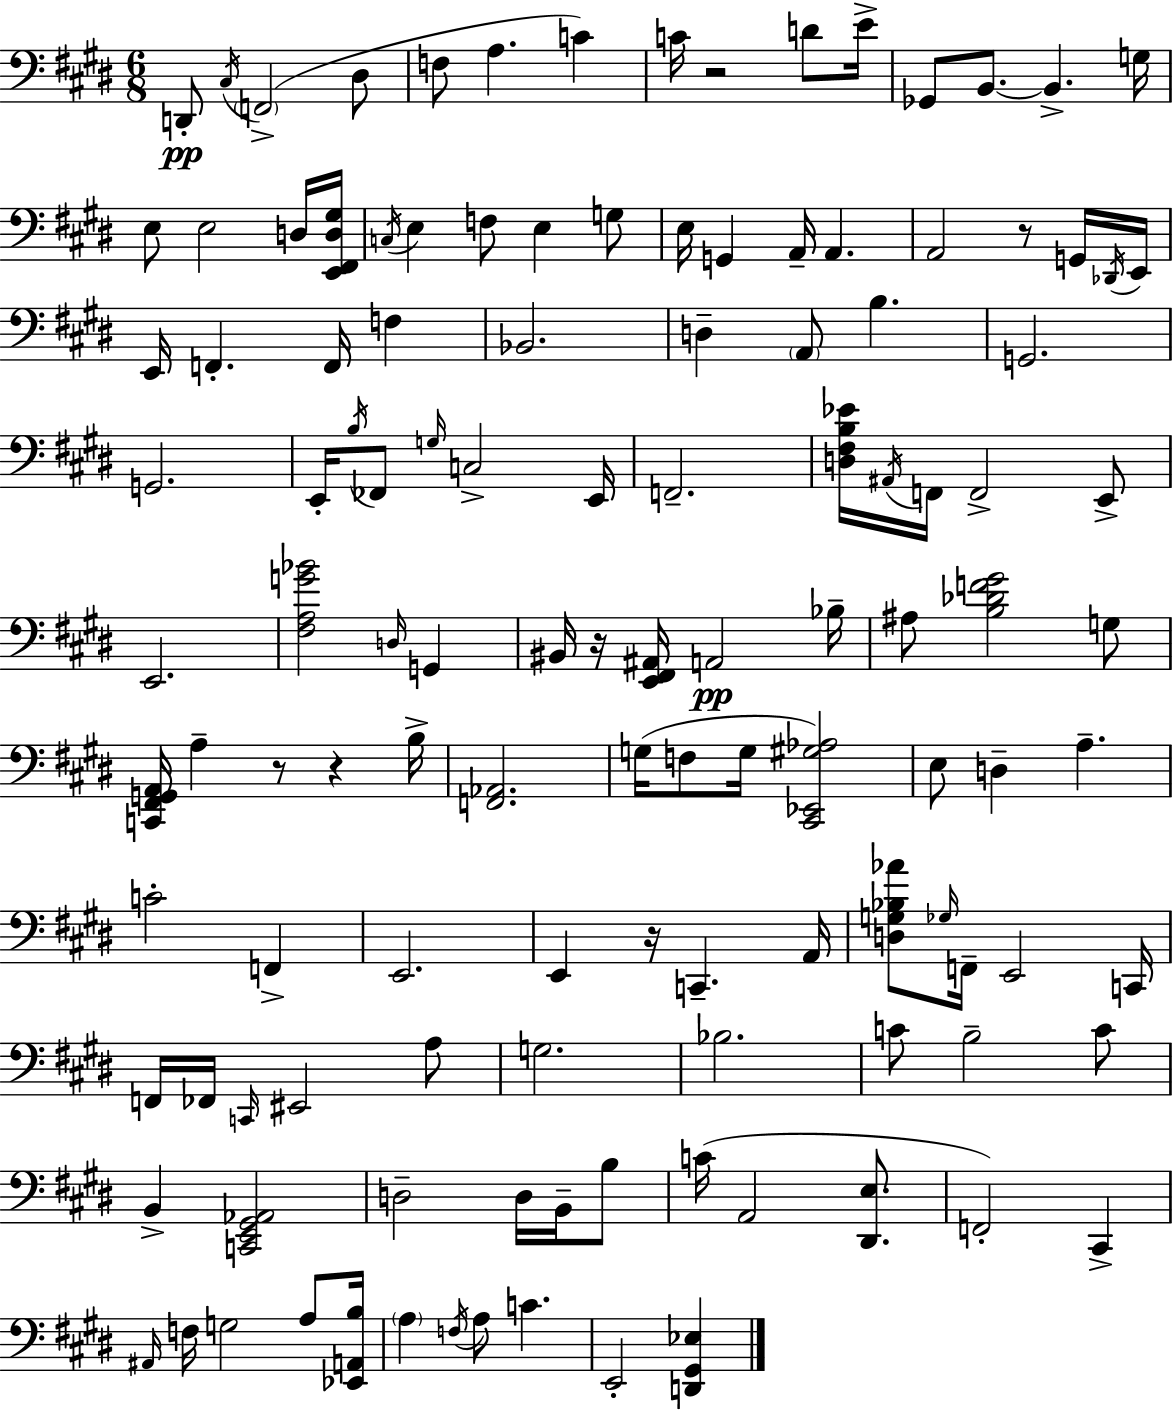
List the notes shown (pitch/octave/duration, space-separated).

D2/e {C#3/s} F2/h D#3/e F3/e A3/q. C4/q C4/s R/h D4/e E4/s Gb2/e B2/e. B2/q. G3/s E3/e E3/h D3/s [E2,F#2,D3,G#3]/s {C3/s} E3/q F3/e E3/q G3/e E3/s G2/q A2/s A2/q. A2/h R/e G2/s {Db2/s} E2/s E2/s F2/q. F2/s F3/q Bb2/h. D3/q A2/e B3/q. G2/h. G2/h. E2/s {B3/s} Fb2/e {G3/s} C3/h E2/s F2/h. [D3,F#3,B3,Eb4]/s {A#2/s} F2/s F2/h E2/e E2/h. [F#3,A3,G4,Bb4]/h {D3/s} G2/q B#2/s R/s [E2,F#2,A#2]/s A2/h Bb3/s A#3/e [B3,Db4,F4,G#4]/h G3/e [C2,F#2,G2,A2]/s A3/q R/e R/q B3/s [F2,Ab2]/h. G3/s F3/e G3/s [C#2,Eb2,G#3,Ab3]/h E3/e D3/q A3/q. C4/h F2/q E2/h. E2/q R/s C2/q. A2/s [D3,G3,Bb3,Ab4]/e {Gb3/s} F2/s E2/h C2/s F2/s Fb2/s {C2/s} E#2/h A3/e G3/h. Bb3/h. C4/e B3/h C4/e B2/q [C2,E2,G#2,Ab2]/h D3/h D3/s B2/s B3/e C4/s A2/h [D#2,E3]/e. F2/h C#2/q {A#2/s} F3/s G3/h A3/e [Eb2,A2,B3]/s A3/q {F3/s} A3/e C4/q. E2/h [D2,G#2,Eb3]/q